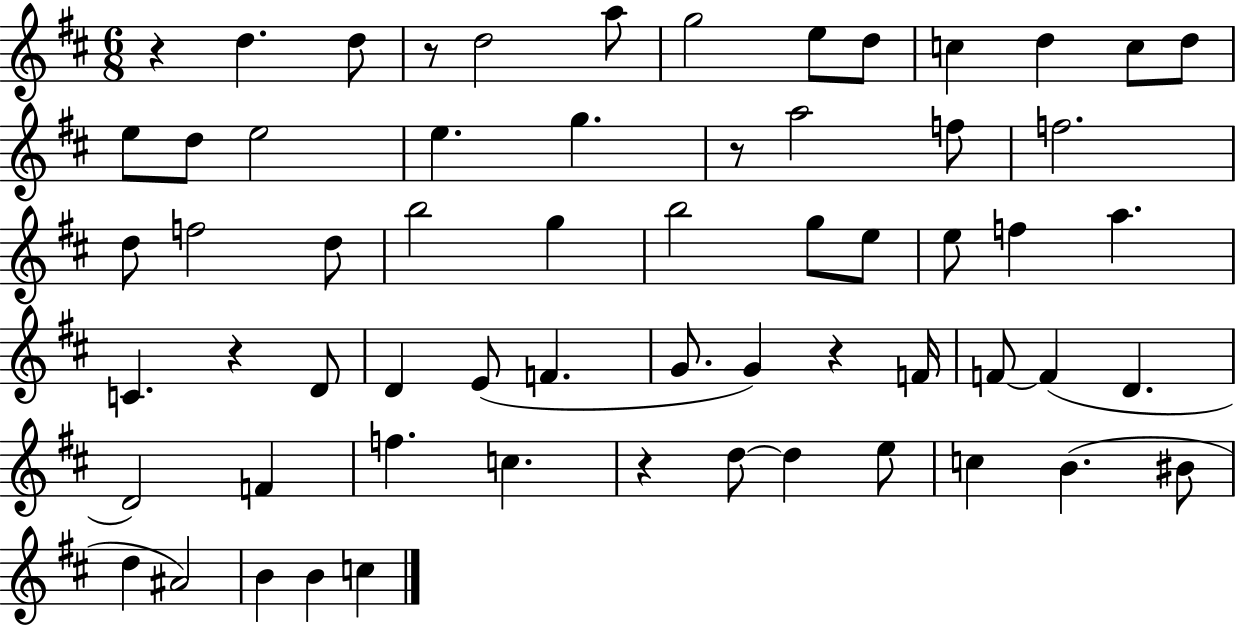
{
  \clef treble
  \numericTimeSignature
  \time 6/8
  \key d \major
  r4 d''4. d''8 | r8 d''2 a''8 | g''2 e''8 d''8 | c''4 d''4 c''8 d''8 | \break e''8 d''8 e''2 | e''4. g''4. | r8 a''2 f''8 | f''2. | \break d''8 f''2 d''8 | b''2 g''4 | b''2 g''8 e''8 | e''8 f''4 a''4. | \break c'4. r4 d'8 | d'4 e'8( f'4. | g'8. g'4) r4 f'16 | f'8~ f'4( d'4. | \break d'2) f'4 | f''4. c''4. | r4 d''8~ d''4 e''8 | c''4 b'4.( bis'8 | \break d''4 ais'2) | b'4 b'4 c''4 | \bar "|."
}